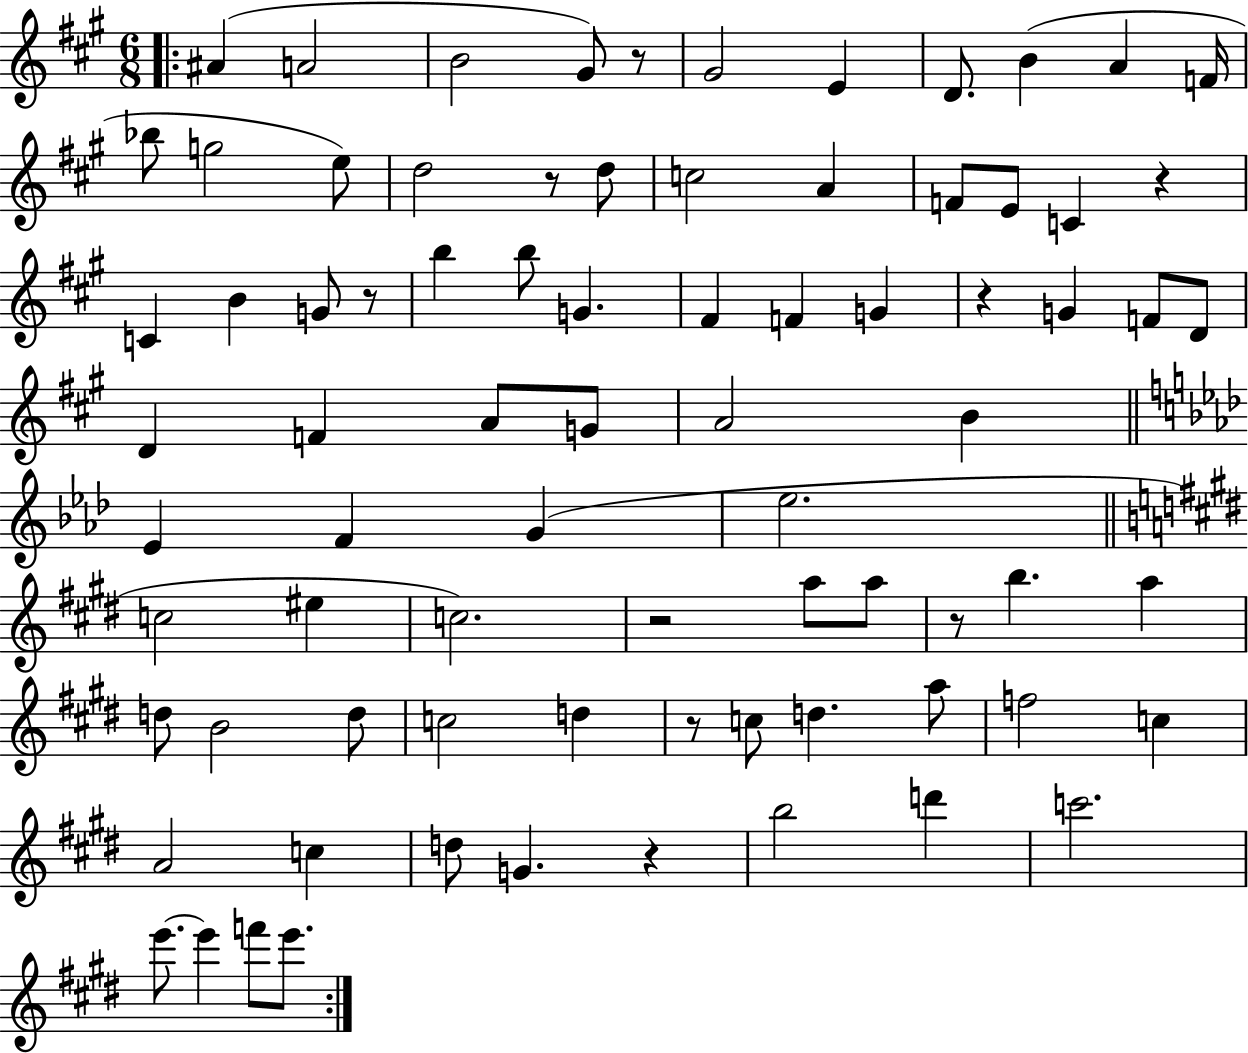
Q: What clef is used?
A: treble